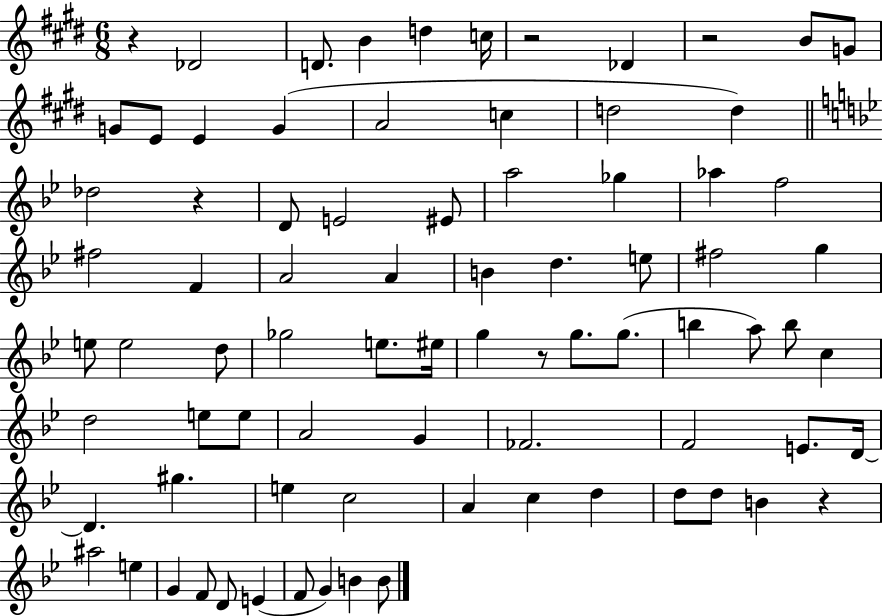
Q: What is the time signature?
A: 6/8